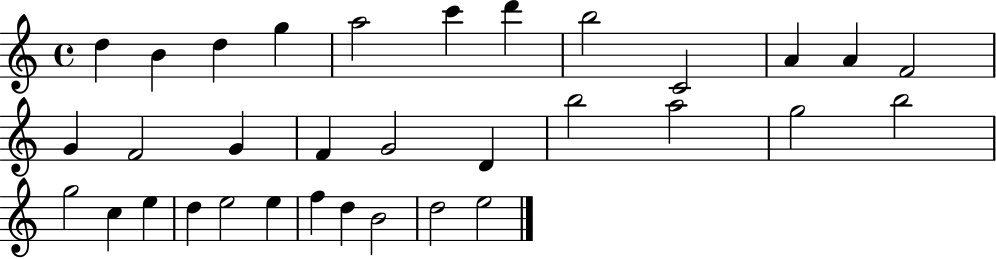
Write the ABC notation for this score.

X:1
T:
M:C
L:1/8
K:C
d2 B2 d2 g2 | a4 c'2 d'2 | b4 C4 | A2 A2 F4 |
G2 F4 G2 | F2 G4 D2 | b4 a4 | g4 b4 |
g4 c2 e2 | d2 e4 e2 | f2 d2 B4 | d4 e4 |]